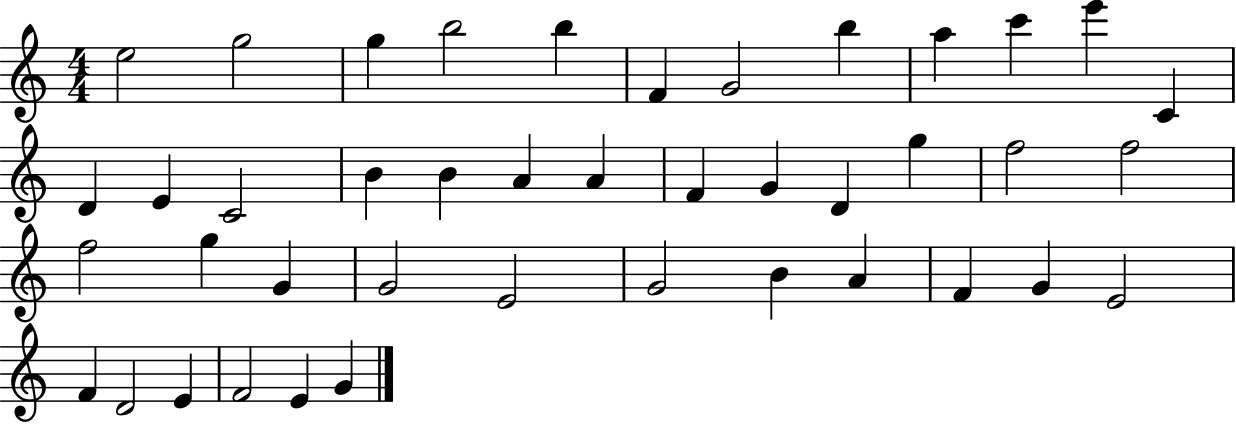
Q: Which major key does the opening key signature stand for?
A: C major